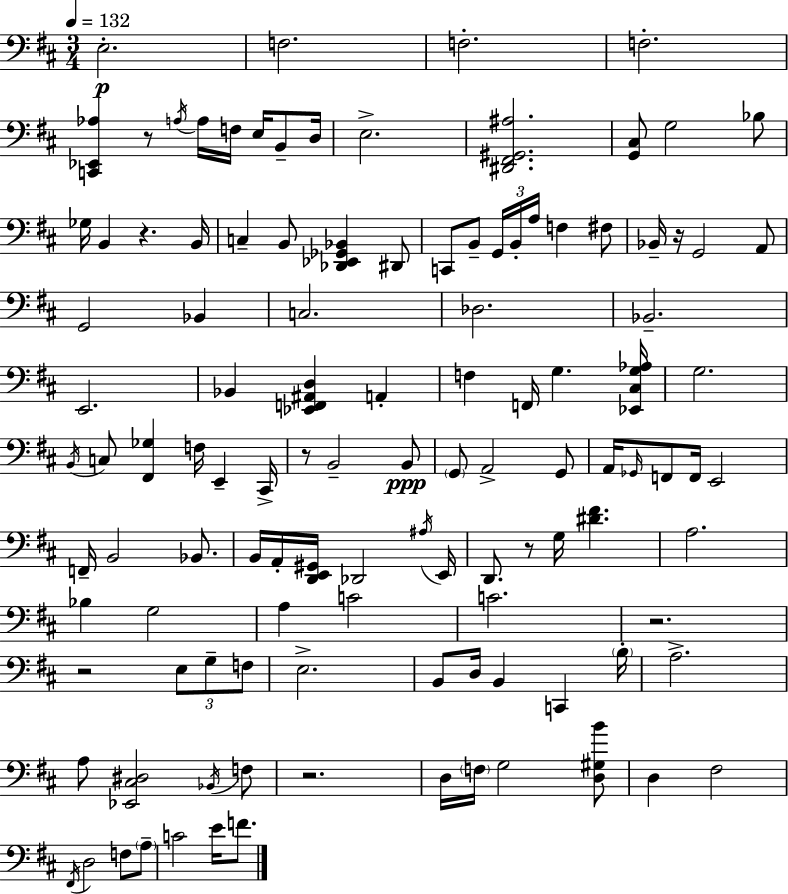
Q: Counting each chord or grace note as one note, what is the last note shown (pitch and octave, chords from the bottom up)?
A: F4